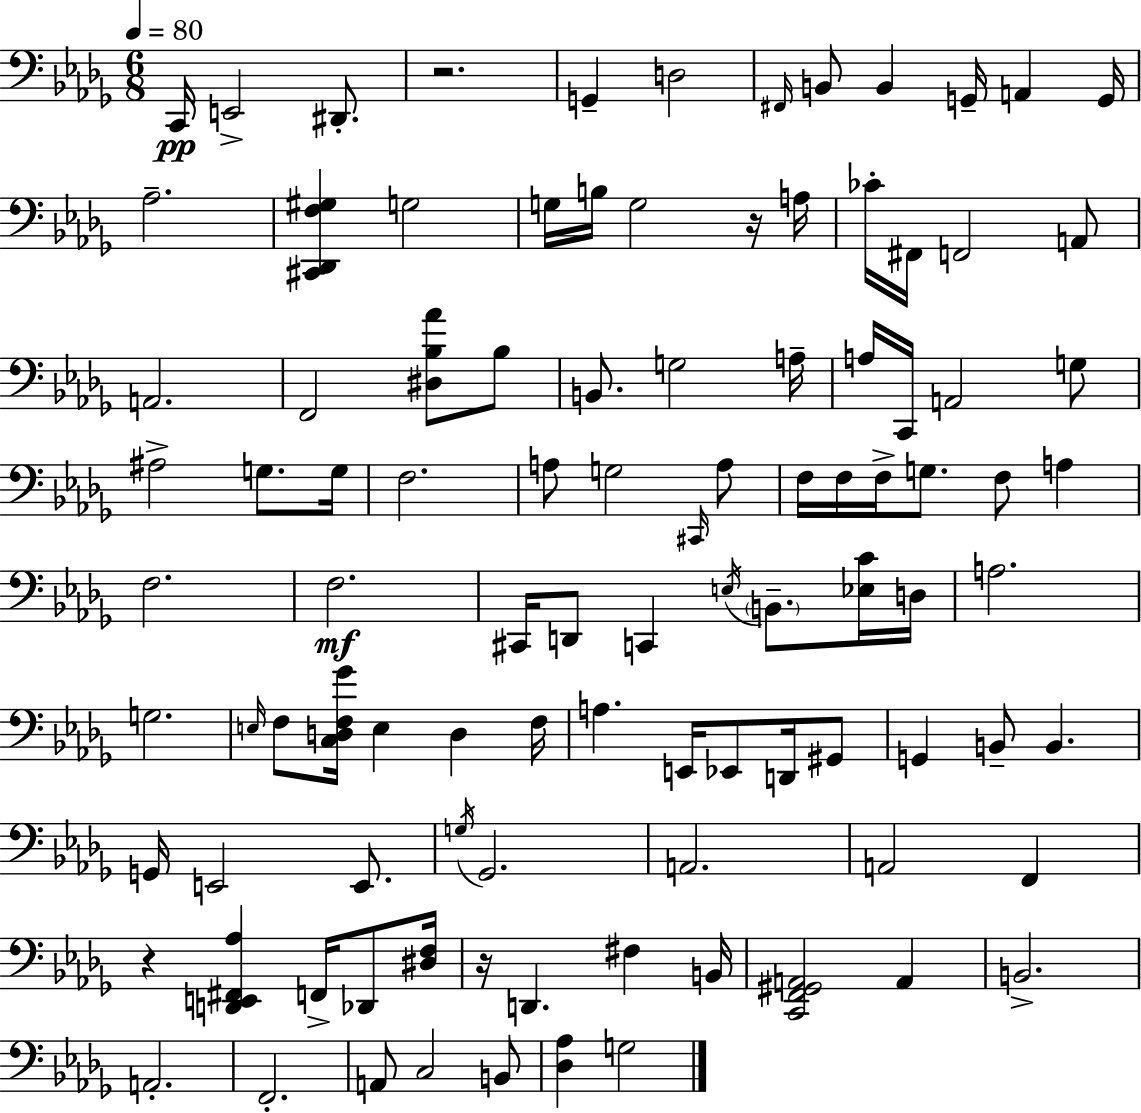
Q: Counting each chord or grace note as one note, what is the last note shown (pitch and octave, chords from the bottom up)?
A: G3